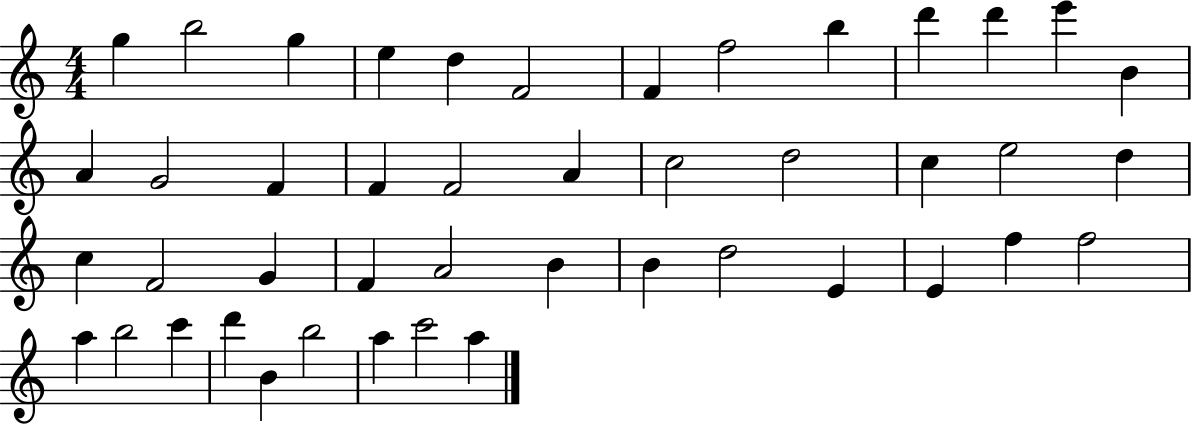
G5/q B5/h G5/q E5/q D5/q F4/h F4/q F5/h B5/q D6/q D6/q E6/q B4/q A4/q G4/h F4/q F4/q F4/h A4/q C5/h D5/h C5/q E5/h D5/q C5/q F4/h G4/q F4/q A4/h B4/q B4/q D5/h E4/q E4/q F5/q F5/h A5/q B5/h C6/q D6/q B4/q B5/h A5/q C6/h A5/q